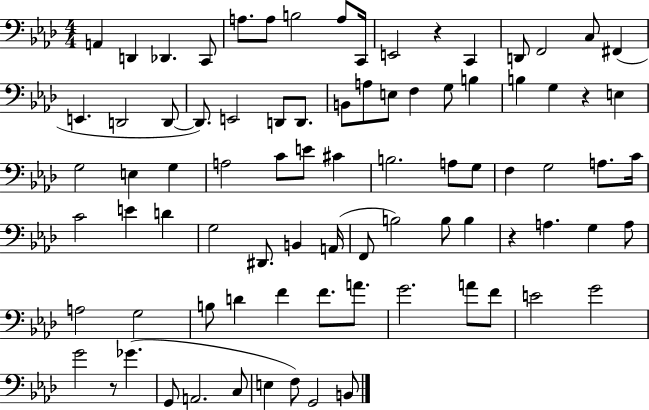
{
  \clef bass
  \numericTimeSignature
  \time 4/4
  \key aes \major
  a,4 d,4 des,4. c,8 | a8. a8 b2 a8 c,16 | e,2 r4 c,4 | d,8 f,2 c8 fis,4( | \break e,4. d,2 d,8~ | d,8.) e,2 d,8 d,8. | b,8 a8 e8 f4 g8 b4 | b4 g4 r4 e4 | \break g2 e4 g4 | a2 c'8 e'8 cis'4 | b2. a8 g8 | f4 g2 a8. c'16 | \break c'2 e'4 d'4 | g2 dis,8. b,4 a,16( | f,8 b2) b8 b4 | r4 a4. g4 a8 | \break a2 g2 | b8 d'4 f'4 f'8. a'8. | g'2. a'8 f'8 | e'2 g'2 | \break g'2 r8 ges'4.( | g,8 a,2. c8 | e4 f8) g,2 b,8 | \bar "|."
}